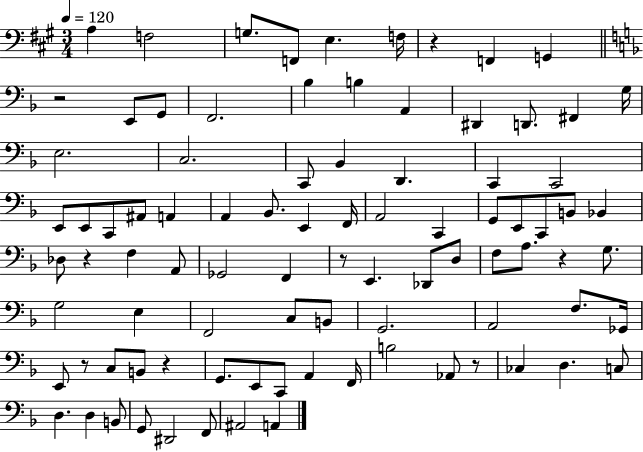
X:1
T:
M:3/4
L:1/8
Q:1/4=120
K:A clef=bass
A,2 =F,4 | =G,3/2 =F,, E,3 =F,/2 | z2 =F,,2 =G,,2 ||
K:F clef=bass
z4 E,, G,, | F,,6 | B,2 =B,2 A,,2 | ^D,,2 =D,,3/2 ^F,,2 G,/2 |
E,6 | C,6 | C,, B,,2 D,,3 | C,,2 C,,4 |
E,, E,, C,, ^A,, =A,,2 | A,,2 B,,3/2 E,,2 F,,/2 | A,,4 C,,2 | G,, E,, C,, =B,, _B,,2 |
_D, z2 F,2 A,, | _G,,4 F,,2 | z E,,3 _D,, =D, | F, A,3/2 z2 G,3/2 |
G,4 E,2 | F,,4 C, =B,, | G,,6 | A,,4 F,3/2 _G,,/2 |
E,, z C, =B,, z2 | G,,3/2 E,, C,, A,,2 F,,/2 | =B,4 _A,, z | _C,2 D,3 =C, |
D,3 D,2 =B,, | G,, ^D,,4 F,, | ^A,,4 =A,,2 |]